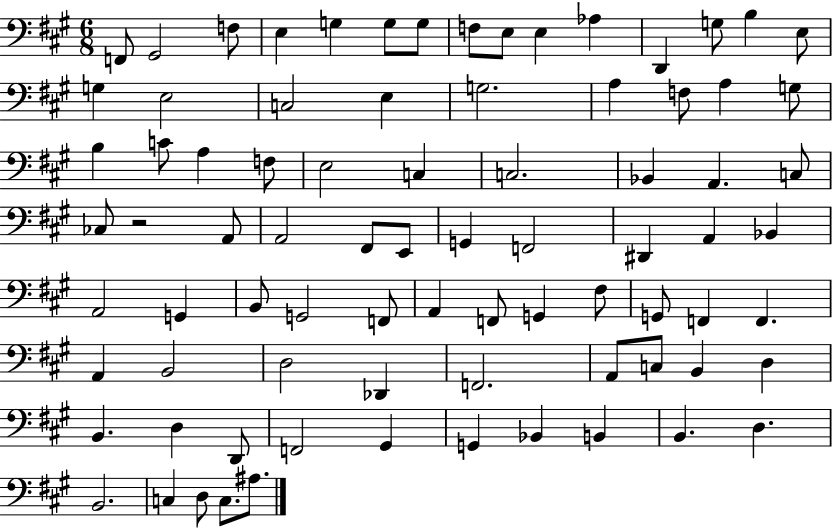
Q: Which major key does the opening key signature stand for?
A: A major